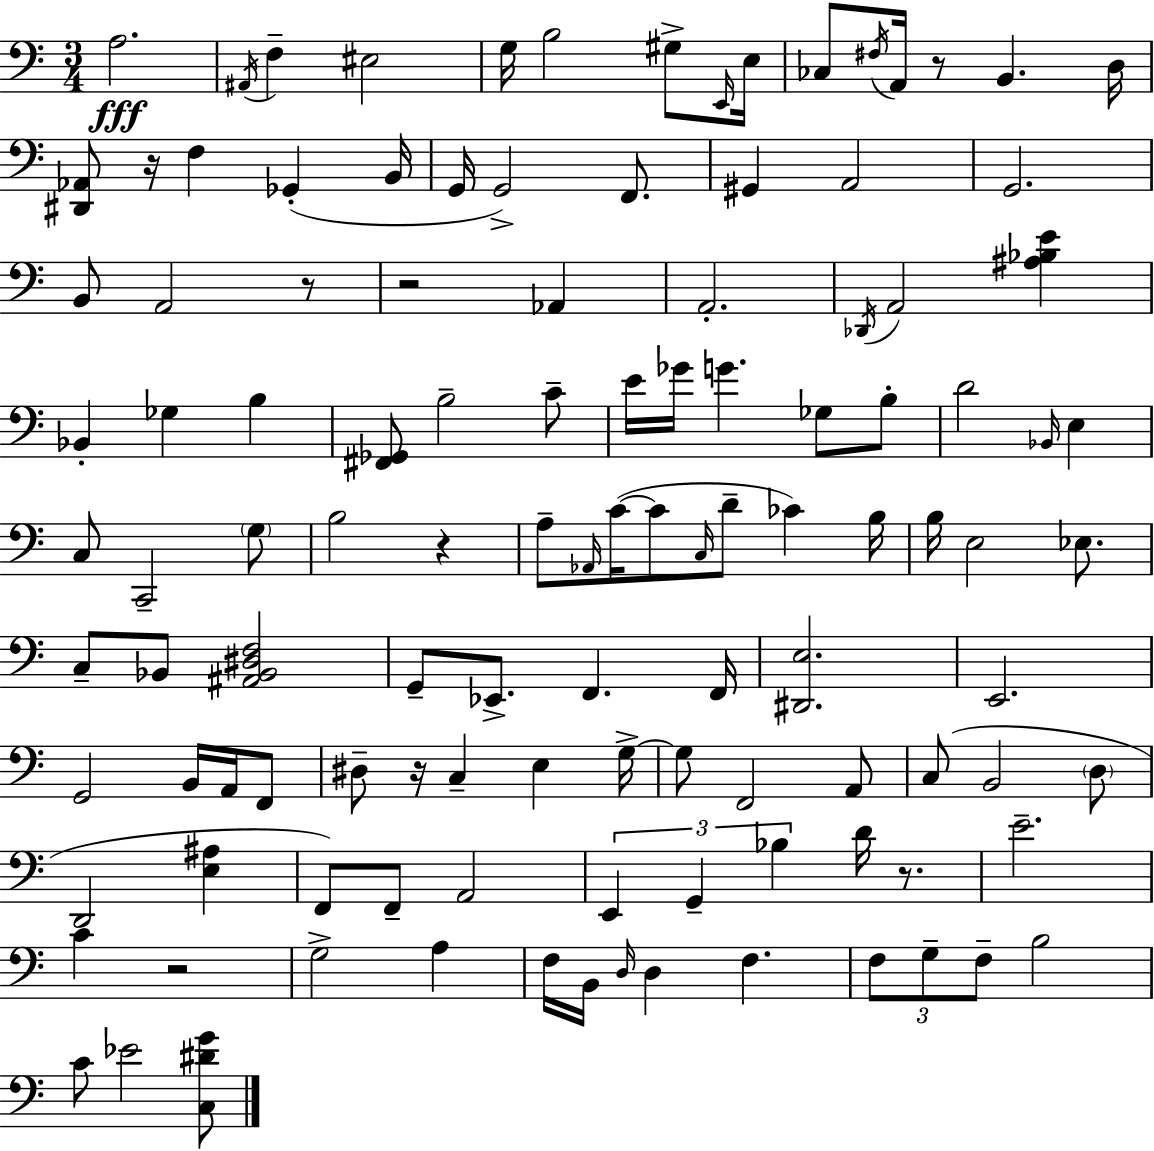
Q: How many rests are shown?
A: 8